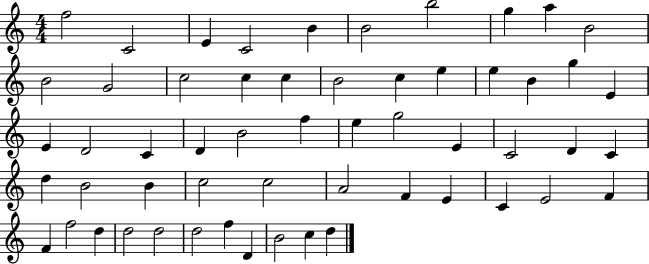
F5/h C4/h E4/q C4/h B4/q B4/h B5/h G5/q A5/q B4/h B4/h G4/h C5/h C5/q C5/q B4/h C5/q E5/q E5/q B4/q G5/q E4/q E4/q D4/h C4/q D4/q B4/h F5/q E5/q G5/h E4/q C4/h D4/q C4/q D5/q B4/h B4/q C5/h C5/h A4/h F4/q E4/q C4/q E4/h F4/q F4/q F5/h D5/q D5/h D5/h D5/h F5/q D4/q B4/h C5/q D5/q